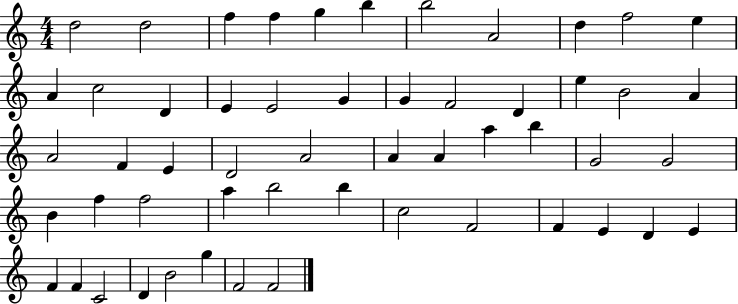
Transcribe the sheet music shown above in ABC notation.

X:1
T:
M:4/4
L:1/8
K:C
d4 d4 | f2 f2 g2 b2 | b4 A4 | d2 f4 e2 |
A2 c4 D2 | E2 E4 G2 | G2 F4 D2 | e2 B4 A2 |
A4 F2 E2 | D4 A4 | A2 A2 a2 b2 | G4 G4 |
B2 f2 f4 | a2 b4 b2 | c4 F4 | F2 E2 D2 E2 |
F2 F2 C4 | D2 B4 g2 | F4 F4 |]